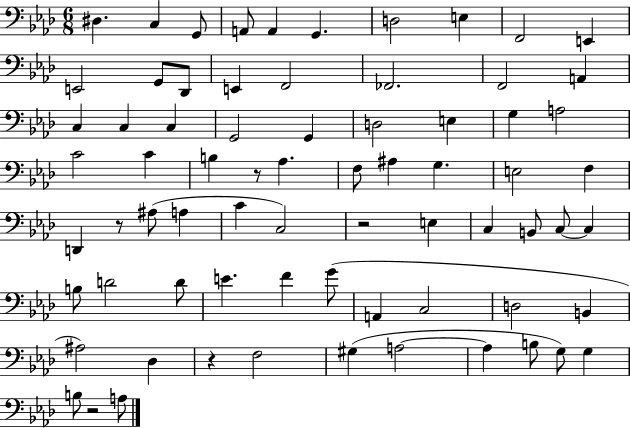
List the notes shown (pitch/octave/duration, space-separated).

D#3/q. C3/q G2/e A2/e A2/q G2/q. D3/h E3/q F2/h E2/q E2/h G2/e Db2/e E2/q F2/h Fb2/h. F2/h A2/q C3/q C3/q C3/q G2/h G2/q D3/h E3/q G3/q A3/h C4/h C4/q B3/q R/e Ab3/q. F3/e A#3/q G3/q. E3/h F3/q D2/q R/e A#3/e A3/q C4/q C3/h R/h E3/q C3/q B2/e C3/e C3/q B3/e D4/h D4/e E4/q. F4/q G4/e A2/q C3/h D3/h B2/q A#3/h Db3/q R/q F3/h G#3/q A3/h A3/q B3/e G3/e G3/q B3/e R/h A3/e